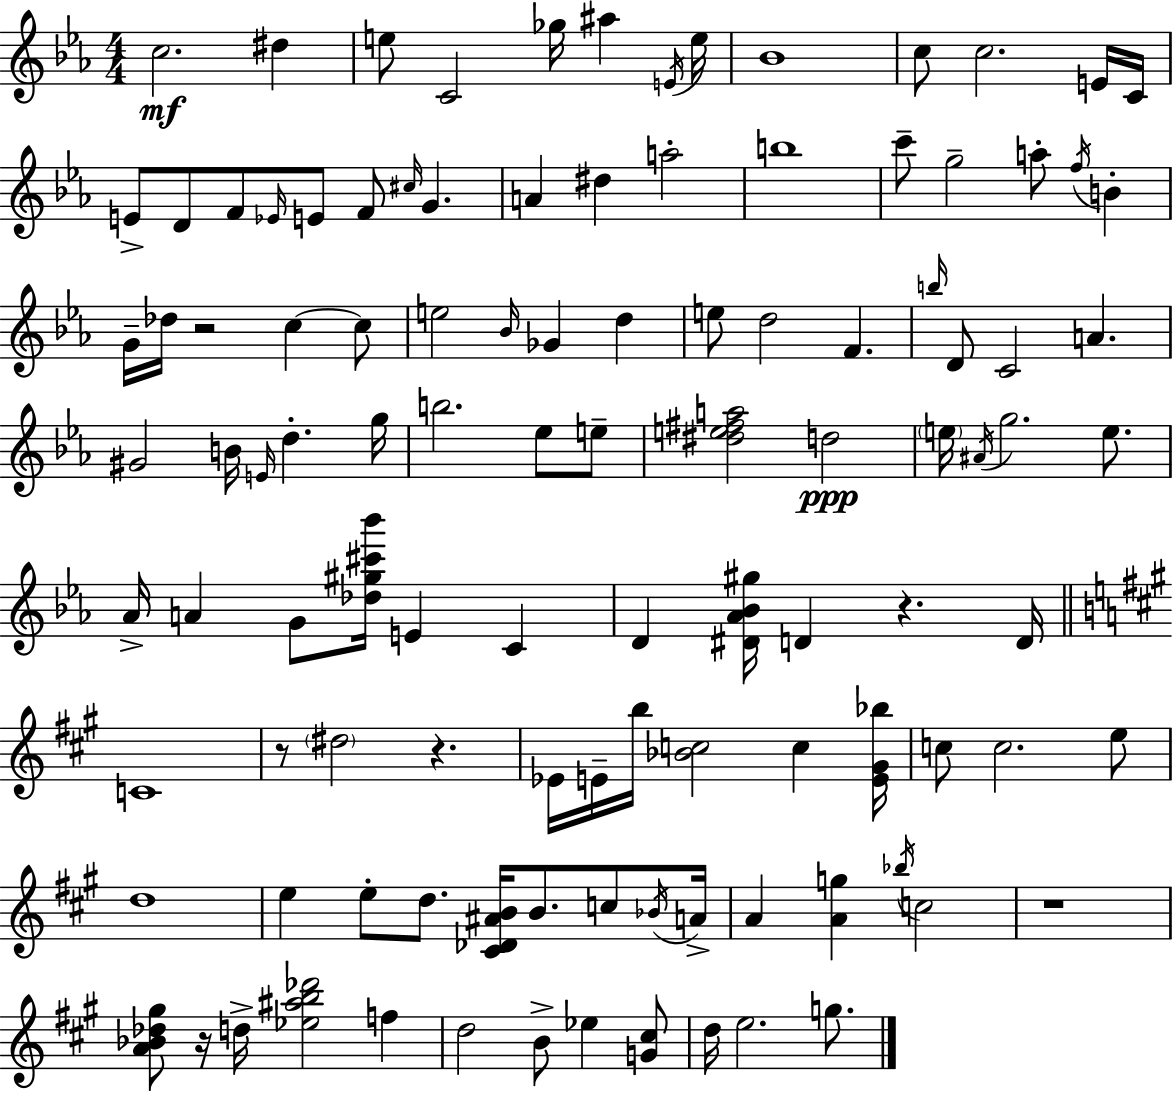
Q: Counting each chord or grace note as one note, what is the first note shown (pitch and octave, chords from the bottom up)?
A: C5